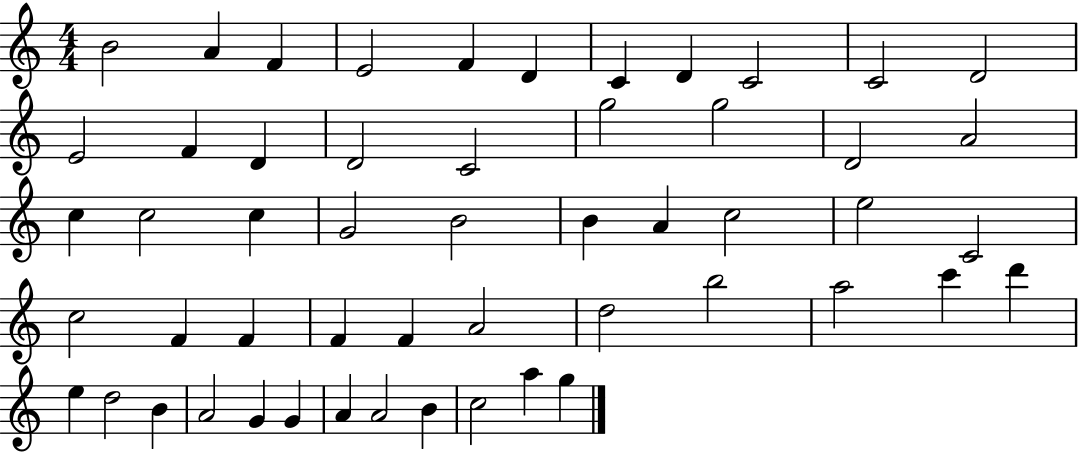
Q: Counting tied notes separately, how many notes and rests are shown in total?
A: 53